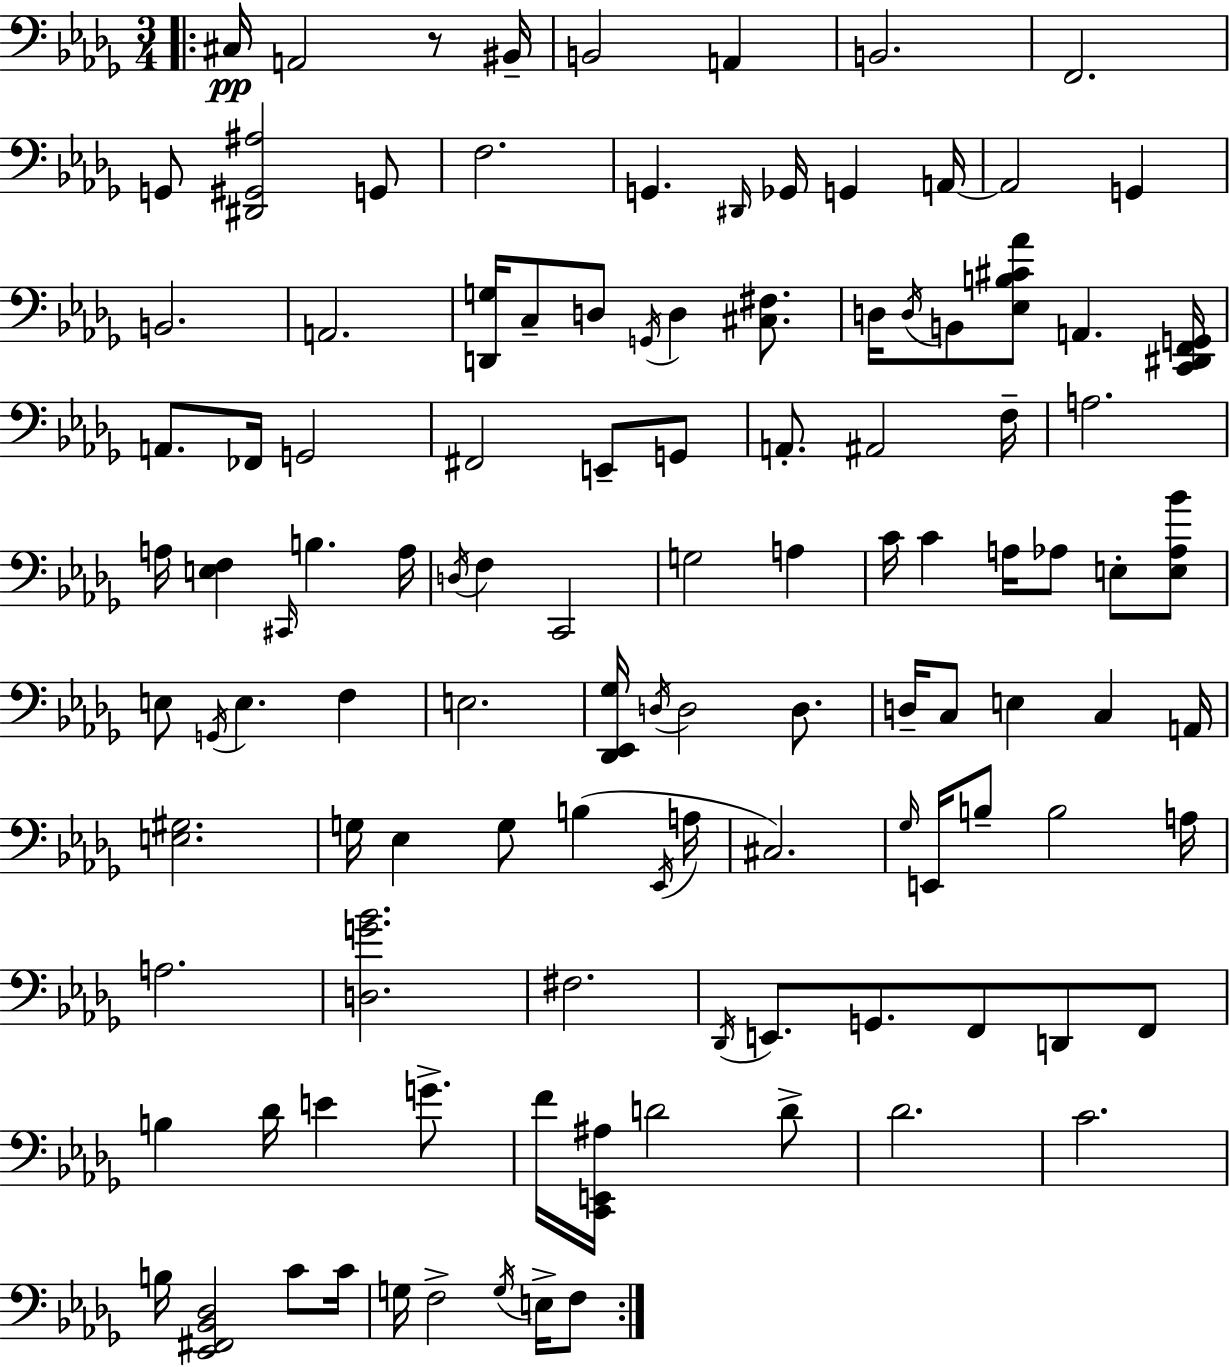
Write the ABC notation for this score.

X:1
T:
M:3/4
L:1/8
K:Bbm clef=bass
|: !pp!^C,/2 =A,,4 z !tenuto!^B,,/2 | =B,,4 =A,,2 | =B,,6 | F,,6 |
=G,, [^D,,^G,,^A,]4 =G,, | F,6 | =G,,3 {^D,,/2} _G,,/2 =G,,2 =A,,/2- | =A,,4 =G,,2 |
=B,,6 | =A,,6 | [=D,,=G,]/2 !tenuto!C, =D, {/=G,,/2} =D,2 [^C,^F,]3/2 | =D,/2 {/=D,/2} =B,, [E,=B,^CA] =A,,3 [=C,,^D,,F,,=G,,]/2 |
=A,,3/2 _F,,/2 =G,,4 | ^F,,4 !tenuto!=E,, =G,, | .=A,,3/2 ^A,,4 !tenuto!F,/2 | =A,6 |
=A,/2 [=E,F,]2 {^C,,/2} =B,3 =A,/2 | {/=D,/2} F,2 C,,4 | =G,4 =A,2 | C/2 C2 =A,/2 _A, .=E, [=E,_A,B] |
=E, {/=G,,/2} =E,3 F,2 | =E,6 | [D,,E,,G,]/2 {/=D,/2} =D,4 =D,3/2 | !tenuto!=D,/2 C, =E,2 C,2 =A,,/2 |
[=E,^G,]6 | =G,/2 E,2 =G, (=B,2 {/E,,/2} =A,/2 | ^C,6) | {G,/2} =E,,/2 !tenuto!=B, =B,4 =A,/2 |
=A,6 | [=D,=GB]6 | ^F,6 | {/D,,/2} =E,,3/2 =G,,3/2 F,, =D,, F,, |
=B,2 D/2 =E2 !accent!=G3/2 | F/2 [C,,=E,,^A,]/2 =D4 !accent!=D | D6 | C6 |
=B,/2 [E,,^F,,_B,,D,]4 C C/2 | =G,/2 !accent!F,4 {/=G,/2} !accent!=E,/2 F, :|